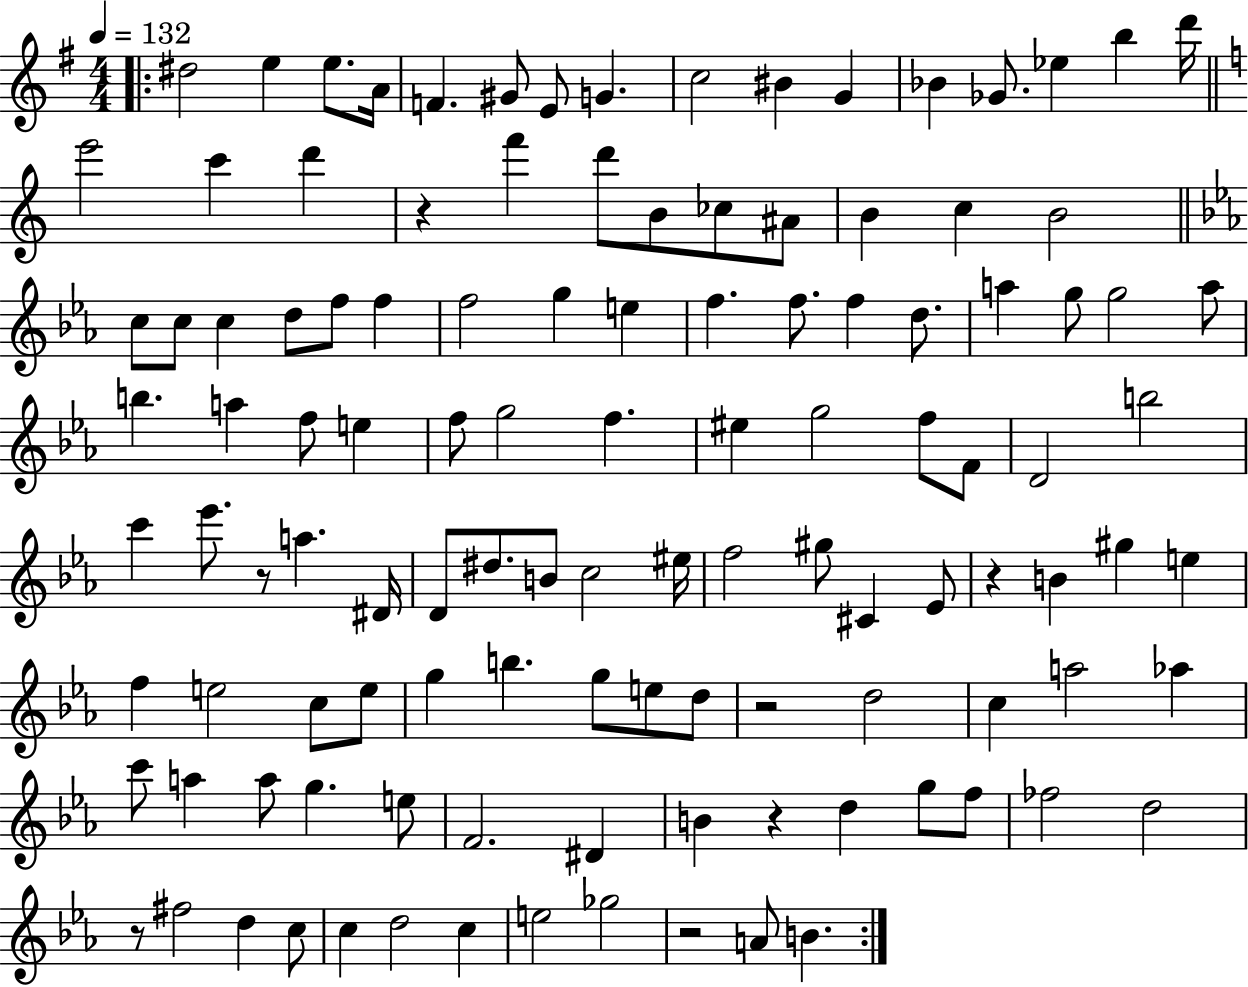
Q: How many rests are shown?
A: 7